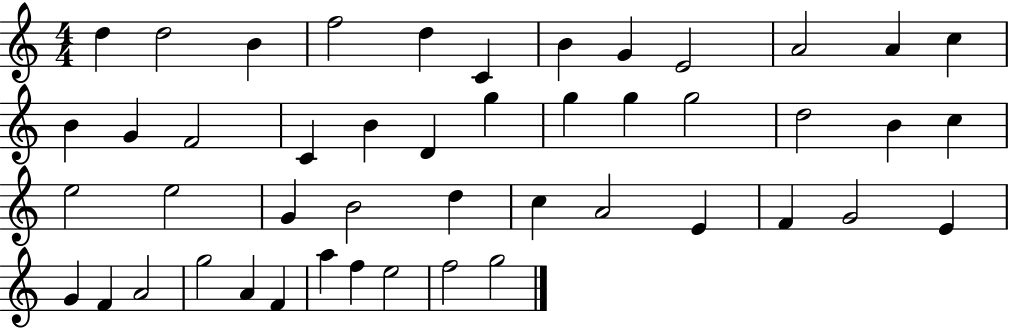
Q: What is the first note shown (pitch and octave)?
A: D5